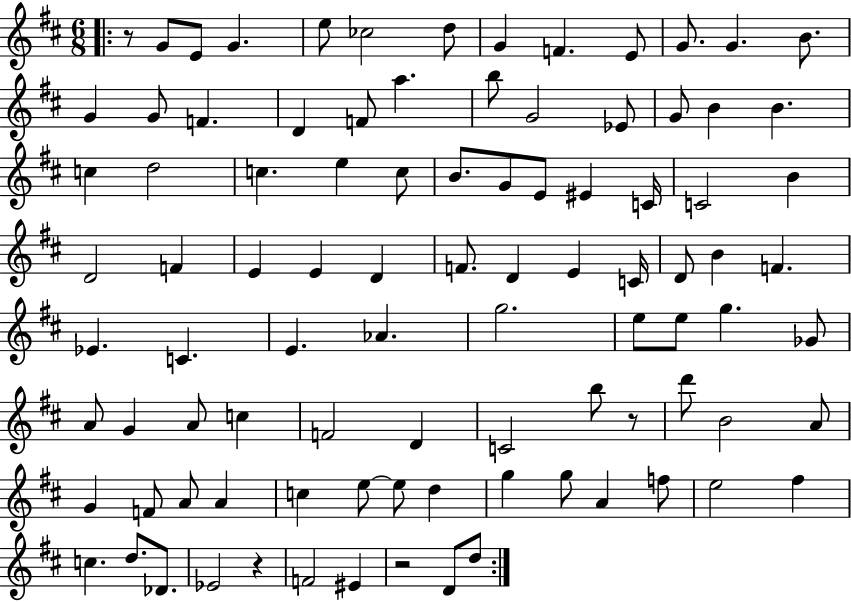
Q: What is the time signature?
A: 6/8